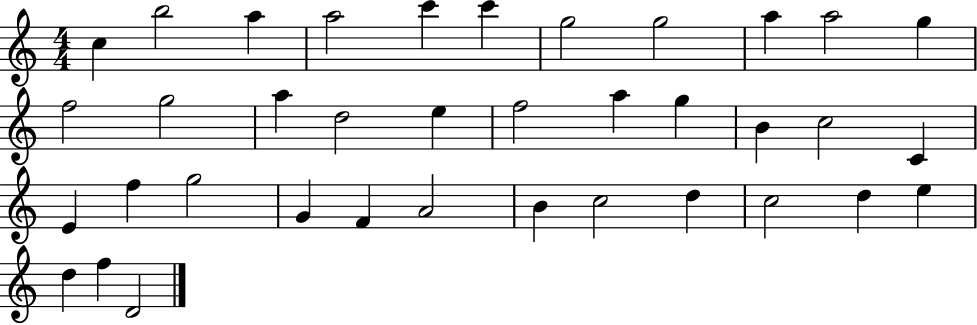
{
  \clef treble
  \numericTimeSignature
  \time 4/4
  \key c \major
  c''4 b''2 a''4 | a''2 c'''4 c'''4 | g''2 g''2 | a''4 a''2 g''4 | \break f''2 g''2 | a''4 d''2 e''4 | f''2 a''4 g''4 | b'4 c''2 c'4 | \break e'4 f''4 g''2 | g'4 f'4 a'2 | b'4 c''2 d''4 | c''2 d''4 e''4 | \break d''4 f''4 d'2 | \bar "|."
}